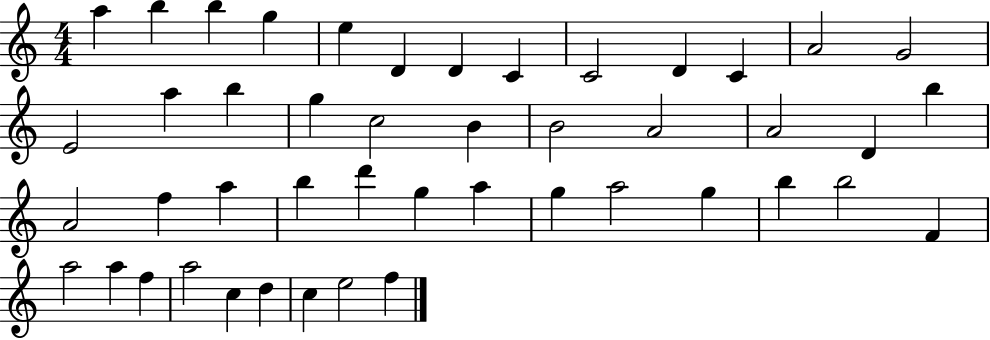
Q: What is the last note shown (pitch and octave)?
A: F5